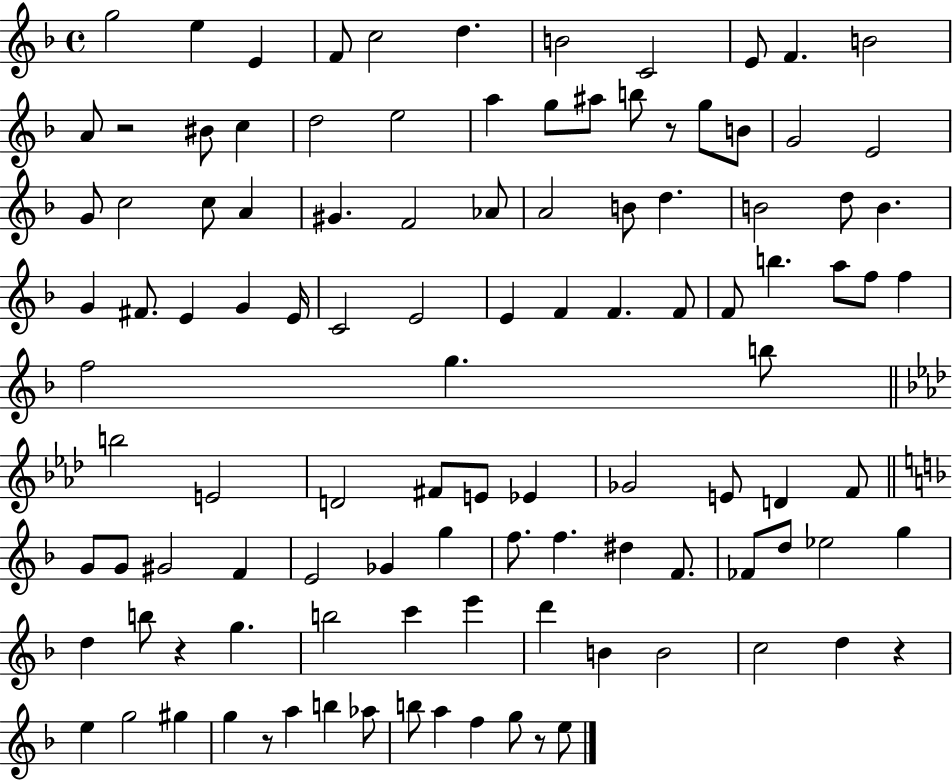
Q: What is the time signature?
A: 4/4